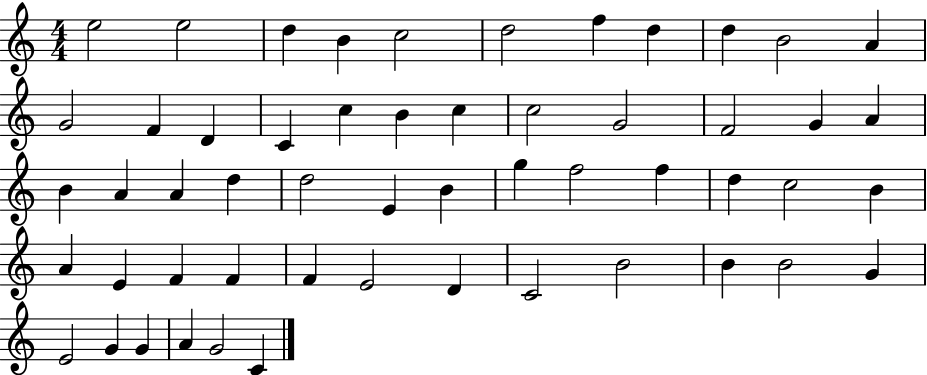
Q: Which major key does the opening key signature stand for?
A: C major